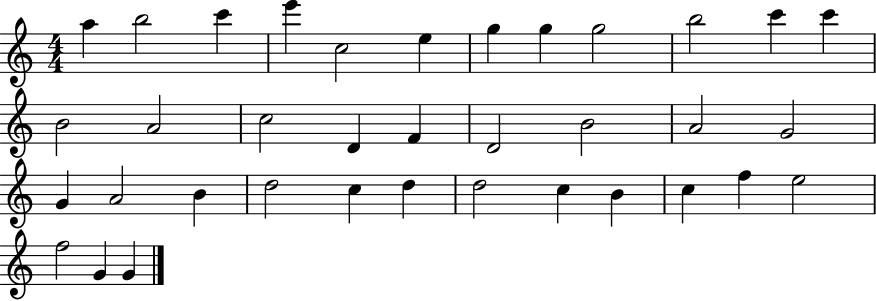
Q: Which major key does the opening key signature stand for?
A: C major